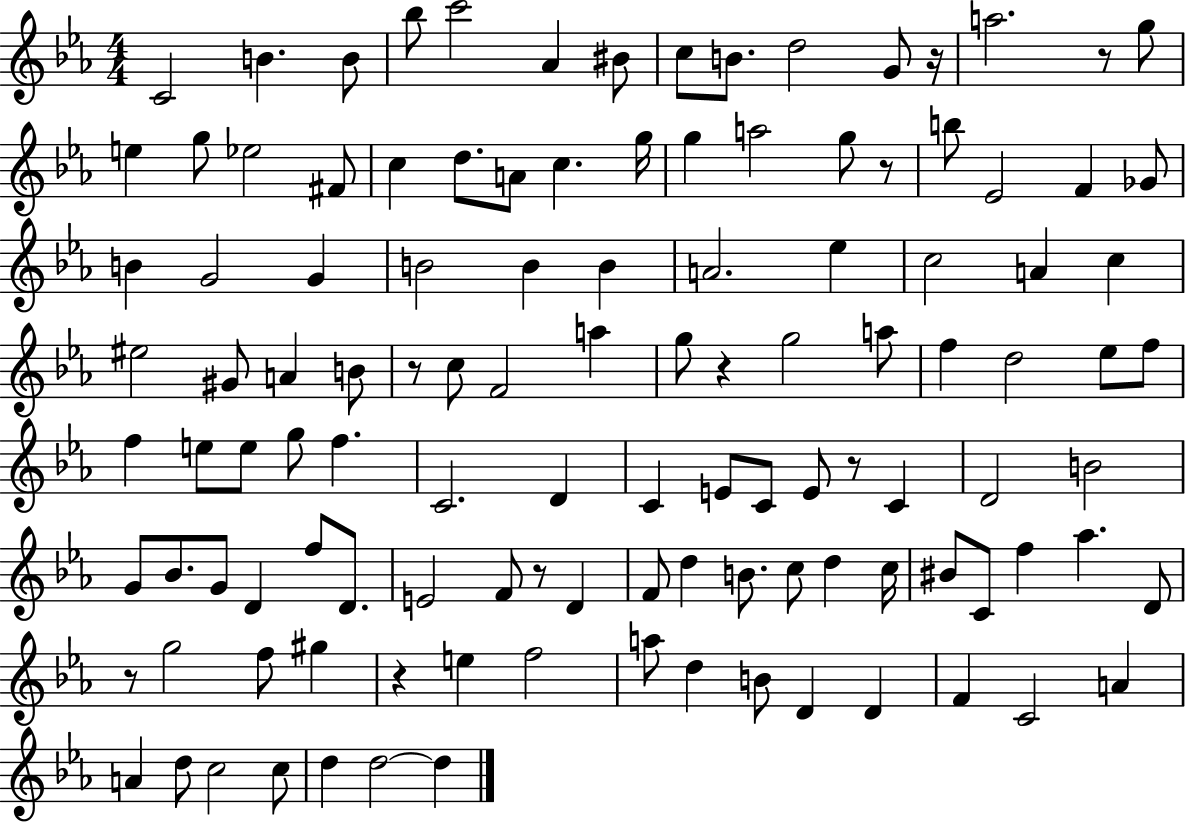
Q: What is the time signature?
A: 4/4